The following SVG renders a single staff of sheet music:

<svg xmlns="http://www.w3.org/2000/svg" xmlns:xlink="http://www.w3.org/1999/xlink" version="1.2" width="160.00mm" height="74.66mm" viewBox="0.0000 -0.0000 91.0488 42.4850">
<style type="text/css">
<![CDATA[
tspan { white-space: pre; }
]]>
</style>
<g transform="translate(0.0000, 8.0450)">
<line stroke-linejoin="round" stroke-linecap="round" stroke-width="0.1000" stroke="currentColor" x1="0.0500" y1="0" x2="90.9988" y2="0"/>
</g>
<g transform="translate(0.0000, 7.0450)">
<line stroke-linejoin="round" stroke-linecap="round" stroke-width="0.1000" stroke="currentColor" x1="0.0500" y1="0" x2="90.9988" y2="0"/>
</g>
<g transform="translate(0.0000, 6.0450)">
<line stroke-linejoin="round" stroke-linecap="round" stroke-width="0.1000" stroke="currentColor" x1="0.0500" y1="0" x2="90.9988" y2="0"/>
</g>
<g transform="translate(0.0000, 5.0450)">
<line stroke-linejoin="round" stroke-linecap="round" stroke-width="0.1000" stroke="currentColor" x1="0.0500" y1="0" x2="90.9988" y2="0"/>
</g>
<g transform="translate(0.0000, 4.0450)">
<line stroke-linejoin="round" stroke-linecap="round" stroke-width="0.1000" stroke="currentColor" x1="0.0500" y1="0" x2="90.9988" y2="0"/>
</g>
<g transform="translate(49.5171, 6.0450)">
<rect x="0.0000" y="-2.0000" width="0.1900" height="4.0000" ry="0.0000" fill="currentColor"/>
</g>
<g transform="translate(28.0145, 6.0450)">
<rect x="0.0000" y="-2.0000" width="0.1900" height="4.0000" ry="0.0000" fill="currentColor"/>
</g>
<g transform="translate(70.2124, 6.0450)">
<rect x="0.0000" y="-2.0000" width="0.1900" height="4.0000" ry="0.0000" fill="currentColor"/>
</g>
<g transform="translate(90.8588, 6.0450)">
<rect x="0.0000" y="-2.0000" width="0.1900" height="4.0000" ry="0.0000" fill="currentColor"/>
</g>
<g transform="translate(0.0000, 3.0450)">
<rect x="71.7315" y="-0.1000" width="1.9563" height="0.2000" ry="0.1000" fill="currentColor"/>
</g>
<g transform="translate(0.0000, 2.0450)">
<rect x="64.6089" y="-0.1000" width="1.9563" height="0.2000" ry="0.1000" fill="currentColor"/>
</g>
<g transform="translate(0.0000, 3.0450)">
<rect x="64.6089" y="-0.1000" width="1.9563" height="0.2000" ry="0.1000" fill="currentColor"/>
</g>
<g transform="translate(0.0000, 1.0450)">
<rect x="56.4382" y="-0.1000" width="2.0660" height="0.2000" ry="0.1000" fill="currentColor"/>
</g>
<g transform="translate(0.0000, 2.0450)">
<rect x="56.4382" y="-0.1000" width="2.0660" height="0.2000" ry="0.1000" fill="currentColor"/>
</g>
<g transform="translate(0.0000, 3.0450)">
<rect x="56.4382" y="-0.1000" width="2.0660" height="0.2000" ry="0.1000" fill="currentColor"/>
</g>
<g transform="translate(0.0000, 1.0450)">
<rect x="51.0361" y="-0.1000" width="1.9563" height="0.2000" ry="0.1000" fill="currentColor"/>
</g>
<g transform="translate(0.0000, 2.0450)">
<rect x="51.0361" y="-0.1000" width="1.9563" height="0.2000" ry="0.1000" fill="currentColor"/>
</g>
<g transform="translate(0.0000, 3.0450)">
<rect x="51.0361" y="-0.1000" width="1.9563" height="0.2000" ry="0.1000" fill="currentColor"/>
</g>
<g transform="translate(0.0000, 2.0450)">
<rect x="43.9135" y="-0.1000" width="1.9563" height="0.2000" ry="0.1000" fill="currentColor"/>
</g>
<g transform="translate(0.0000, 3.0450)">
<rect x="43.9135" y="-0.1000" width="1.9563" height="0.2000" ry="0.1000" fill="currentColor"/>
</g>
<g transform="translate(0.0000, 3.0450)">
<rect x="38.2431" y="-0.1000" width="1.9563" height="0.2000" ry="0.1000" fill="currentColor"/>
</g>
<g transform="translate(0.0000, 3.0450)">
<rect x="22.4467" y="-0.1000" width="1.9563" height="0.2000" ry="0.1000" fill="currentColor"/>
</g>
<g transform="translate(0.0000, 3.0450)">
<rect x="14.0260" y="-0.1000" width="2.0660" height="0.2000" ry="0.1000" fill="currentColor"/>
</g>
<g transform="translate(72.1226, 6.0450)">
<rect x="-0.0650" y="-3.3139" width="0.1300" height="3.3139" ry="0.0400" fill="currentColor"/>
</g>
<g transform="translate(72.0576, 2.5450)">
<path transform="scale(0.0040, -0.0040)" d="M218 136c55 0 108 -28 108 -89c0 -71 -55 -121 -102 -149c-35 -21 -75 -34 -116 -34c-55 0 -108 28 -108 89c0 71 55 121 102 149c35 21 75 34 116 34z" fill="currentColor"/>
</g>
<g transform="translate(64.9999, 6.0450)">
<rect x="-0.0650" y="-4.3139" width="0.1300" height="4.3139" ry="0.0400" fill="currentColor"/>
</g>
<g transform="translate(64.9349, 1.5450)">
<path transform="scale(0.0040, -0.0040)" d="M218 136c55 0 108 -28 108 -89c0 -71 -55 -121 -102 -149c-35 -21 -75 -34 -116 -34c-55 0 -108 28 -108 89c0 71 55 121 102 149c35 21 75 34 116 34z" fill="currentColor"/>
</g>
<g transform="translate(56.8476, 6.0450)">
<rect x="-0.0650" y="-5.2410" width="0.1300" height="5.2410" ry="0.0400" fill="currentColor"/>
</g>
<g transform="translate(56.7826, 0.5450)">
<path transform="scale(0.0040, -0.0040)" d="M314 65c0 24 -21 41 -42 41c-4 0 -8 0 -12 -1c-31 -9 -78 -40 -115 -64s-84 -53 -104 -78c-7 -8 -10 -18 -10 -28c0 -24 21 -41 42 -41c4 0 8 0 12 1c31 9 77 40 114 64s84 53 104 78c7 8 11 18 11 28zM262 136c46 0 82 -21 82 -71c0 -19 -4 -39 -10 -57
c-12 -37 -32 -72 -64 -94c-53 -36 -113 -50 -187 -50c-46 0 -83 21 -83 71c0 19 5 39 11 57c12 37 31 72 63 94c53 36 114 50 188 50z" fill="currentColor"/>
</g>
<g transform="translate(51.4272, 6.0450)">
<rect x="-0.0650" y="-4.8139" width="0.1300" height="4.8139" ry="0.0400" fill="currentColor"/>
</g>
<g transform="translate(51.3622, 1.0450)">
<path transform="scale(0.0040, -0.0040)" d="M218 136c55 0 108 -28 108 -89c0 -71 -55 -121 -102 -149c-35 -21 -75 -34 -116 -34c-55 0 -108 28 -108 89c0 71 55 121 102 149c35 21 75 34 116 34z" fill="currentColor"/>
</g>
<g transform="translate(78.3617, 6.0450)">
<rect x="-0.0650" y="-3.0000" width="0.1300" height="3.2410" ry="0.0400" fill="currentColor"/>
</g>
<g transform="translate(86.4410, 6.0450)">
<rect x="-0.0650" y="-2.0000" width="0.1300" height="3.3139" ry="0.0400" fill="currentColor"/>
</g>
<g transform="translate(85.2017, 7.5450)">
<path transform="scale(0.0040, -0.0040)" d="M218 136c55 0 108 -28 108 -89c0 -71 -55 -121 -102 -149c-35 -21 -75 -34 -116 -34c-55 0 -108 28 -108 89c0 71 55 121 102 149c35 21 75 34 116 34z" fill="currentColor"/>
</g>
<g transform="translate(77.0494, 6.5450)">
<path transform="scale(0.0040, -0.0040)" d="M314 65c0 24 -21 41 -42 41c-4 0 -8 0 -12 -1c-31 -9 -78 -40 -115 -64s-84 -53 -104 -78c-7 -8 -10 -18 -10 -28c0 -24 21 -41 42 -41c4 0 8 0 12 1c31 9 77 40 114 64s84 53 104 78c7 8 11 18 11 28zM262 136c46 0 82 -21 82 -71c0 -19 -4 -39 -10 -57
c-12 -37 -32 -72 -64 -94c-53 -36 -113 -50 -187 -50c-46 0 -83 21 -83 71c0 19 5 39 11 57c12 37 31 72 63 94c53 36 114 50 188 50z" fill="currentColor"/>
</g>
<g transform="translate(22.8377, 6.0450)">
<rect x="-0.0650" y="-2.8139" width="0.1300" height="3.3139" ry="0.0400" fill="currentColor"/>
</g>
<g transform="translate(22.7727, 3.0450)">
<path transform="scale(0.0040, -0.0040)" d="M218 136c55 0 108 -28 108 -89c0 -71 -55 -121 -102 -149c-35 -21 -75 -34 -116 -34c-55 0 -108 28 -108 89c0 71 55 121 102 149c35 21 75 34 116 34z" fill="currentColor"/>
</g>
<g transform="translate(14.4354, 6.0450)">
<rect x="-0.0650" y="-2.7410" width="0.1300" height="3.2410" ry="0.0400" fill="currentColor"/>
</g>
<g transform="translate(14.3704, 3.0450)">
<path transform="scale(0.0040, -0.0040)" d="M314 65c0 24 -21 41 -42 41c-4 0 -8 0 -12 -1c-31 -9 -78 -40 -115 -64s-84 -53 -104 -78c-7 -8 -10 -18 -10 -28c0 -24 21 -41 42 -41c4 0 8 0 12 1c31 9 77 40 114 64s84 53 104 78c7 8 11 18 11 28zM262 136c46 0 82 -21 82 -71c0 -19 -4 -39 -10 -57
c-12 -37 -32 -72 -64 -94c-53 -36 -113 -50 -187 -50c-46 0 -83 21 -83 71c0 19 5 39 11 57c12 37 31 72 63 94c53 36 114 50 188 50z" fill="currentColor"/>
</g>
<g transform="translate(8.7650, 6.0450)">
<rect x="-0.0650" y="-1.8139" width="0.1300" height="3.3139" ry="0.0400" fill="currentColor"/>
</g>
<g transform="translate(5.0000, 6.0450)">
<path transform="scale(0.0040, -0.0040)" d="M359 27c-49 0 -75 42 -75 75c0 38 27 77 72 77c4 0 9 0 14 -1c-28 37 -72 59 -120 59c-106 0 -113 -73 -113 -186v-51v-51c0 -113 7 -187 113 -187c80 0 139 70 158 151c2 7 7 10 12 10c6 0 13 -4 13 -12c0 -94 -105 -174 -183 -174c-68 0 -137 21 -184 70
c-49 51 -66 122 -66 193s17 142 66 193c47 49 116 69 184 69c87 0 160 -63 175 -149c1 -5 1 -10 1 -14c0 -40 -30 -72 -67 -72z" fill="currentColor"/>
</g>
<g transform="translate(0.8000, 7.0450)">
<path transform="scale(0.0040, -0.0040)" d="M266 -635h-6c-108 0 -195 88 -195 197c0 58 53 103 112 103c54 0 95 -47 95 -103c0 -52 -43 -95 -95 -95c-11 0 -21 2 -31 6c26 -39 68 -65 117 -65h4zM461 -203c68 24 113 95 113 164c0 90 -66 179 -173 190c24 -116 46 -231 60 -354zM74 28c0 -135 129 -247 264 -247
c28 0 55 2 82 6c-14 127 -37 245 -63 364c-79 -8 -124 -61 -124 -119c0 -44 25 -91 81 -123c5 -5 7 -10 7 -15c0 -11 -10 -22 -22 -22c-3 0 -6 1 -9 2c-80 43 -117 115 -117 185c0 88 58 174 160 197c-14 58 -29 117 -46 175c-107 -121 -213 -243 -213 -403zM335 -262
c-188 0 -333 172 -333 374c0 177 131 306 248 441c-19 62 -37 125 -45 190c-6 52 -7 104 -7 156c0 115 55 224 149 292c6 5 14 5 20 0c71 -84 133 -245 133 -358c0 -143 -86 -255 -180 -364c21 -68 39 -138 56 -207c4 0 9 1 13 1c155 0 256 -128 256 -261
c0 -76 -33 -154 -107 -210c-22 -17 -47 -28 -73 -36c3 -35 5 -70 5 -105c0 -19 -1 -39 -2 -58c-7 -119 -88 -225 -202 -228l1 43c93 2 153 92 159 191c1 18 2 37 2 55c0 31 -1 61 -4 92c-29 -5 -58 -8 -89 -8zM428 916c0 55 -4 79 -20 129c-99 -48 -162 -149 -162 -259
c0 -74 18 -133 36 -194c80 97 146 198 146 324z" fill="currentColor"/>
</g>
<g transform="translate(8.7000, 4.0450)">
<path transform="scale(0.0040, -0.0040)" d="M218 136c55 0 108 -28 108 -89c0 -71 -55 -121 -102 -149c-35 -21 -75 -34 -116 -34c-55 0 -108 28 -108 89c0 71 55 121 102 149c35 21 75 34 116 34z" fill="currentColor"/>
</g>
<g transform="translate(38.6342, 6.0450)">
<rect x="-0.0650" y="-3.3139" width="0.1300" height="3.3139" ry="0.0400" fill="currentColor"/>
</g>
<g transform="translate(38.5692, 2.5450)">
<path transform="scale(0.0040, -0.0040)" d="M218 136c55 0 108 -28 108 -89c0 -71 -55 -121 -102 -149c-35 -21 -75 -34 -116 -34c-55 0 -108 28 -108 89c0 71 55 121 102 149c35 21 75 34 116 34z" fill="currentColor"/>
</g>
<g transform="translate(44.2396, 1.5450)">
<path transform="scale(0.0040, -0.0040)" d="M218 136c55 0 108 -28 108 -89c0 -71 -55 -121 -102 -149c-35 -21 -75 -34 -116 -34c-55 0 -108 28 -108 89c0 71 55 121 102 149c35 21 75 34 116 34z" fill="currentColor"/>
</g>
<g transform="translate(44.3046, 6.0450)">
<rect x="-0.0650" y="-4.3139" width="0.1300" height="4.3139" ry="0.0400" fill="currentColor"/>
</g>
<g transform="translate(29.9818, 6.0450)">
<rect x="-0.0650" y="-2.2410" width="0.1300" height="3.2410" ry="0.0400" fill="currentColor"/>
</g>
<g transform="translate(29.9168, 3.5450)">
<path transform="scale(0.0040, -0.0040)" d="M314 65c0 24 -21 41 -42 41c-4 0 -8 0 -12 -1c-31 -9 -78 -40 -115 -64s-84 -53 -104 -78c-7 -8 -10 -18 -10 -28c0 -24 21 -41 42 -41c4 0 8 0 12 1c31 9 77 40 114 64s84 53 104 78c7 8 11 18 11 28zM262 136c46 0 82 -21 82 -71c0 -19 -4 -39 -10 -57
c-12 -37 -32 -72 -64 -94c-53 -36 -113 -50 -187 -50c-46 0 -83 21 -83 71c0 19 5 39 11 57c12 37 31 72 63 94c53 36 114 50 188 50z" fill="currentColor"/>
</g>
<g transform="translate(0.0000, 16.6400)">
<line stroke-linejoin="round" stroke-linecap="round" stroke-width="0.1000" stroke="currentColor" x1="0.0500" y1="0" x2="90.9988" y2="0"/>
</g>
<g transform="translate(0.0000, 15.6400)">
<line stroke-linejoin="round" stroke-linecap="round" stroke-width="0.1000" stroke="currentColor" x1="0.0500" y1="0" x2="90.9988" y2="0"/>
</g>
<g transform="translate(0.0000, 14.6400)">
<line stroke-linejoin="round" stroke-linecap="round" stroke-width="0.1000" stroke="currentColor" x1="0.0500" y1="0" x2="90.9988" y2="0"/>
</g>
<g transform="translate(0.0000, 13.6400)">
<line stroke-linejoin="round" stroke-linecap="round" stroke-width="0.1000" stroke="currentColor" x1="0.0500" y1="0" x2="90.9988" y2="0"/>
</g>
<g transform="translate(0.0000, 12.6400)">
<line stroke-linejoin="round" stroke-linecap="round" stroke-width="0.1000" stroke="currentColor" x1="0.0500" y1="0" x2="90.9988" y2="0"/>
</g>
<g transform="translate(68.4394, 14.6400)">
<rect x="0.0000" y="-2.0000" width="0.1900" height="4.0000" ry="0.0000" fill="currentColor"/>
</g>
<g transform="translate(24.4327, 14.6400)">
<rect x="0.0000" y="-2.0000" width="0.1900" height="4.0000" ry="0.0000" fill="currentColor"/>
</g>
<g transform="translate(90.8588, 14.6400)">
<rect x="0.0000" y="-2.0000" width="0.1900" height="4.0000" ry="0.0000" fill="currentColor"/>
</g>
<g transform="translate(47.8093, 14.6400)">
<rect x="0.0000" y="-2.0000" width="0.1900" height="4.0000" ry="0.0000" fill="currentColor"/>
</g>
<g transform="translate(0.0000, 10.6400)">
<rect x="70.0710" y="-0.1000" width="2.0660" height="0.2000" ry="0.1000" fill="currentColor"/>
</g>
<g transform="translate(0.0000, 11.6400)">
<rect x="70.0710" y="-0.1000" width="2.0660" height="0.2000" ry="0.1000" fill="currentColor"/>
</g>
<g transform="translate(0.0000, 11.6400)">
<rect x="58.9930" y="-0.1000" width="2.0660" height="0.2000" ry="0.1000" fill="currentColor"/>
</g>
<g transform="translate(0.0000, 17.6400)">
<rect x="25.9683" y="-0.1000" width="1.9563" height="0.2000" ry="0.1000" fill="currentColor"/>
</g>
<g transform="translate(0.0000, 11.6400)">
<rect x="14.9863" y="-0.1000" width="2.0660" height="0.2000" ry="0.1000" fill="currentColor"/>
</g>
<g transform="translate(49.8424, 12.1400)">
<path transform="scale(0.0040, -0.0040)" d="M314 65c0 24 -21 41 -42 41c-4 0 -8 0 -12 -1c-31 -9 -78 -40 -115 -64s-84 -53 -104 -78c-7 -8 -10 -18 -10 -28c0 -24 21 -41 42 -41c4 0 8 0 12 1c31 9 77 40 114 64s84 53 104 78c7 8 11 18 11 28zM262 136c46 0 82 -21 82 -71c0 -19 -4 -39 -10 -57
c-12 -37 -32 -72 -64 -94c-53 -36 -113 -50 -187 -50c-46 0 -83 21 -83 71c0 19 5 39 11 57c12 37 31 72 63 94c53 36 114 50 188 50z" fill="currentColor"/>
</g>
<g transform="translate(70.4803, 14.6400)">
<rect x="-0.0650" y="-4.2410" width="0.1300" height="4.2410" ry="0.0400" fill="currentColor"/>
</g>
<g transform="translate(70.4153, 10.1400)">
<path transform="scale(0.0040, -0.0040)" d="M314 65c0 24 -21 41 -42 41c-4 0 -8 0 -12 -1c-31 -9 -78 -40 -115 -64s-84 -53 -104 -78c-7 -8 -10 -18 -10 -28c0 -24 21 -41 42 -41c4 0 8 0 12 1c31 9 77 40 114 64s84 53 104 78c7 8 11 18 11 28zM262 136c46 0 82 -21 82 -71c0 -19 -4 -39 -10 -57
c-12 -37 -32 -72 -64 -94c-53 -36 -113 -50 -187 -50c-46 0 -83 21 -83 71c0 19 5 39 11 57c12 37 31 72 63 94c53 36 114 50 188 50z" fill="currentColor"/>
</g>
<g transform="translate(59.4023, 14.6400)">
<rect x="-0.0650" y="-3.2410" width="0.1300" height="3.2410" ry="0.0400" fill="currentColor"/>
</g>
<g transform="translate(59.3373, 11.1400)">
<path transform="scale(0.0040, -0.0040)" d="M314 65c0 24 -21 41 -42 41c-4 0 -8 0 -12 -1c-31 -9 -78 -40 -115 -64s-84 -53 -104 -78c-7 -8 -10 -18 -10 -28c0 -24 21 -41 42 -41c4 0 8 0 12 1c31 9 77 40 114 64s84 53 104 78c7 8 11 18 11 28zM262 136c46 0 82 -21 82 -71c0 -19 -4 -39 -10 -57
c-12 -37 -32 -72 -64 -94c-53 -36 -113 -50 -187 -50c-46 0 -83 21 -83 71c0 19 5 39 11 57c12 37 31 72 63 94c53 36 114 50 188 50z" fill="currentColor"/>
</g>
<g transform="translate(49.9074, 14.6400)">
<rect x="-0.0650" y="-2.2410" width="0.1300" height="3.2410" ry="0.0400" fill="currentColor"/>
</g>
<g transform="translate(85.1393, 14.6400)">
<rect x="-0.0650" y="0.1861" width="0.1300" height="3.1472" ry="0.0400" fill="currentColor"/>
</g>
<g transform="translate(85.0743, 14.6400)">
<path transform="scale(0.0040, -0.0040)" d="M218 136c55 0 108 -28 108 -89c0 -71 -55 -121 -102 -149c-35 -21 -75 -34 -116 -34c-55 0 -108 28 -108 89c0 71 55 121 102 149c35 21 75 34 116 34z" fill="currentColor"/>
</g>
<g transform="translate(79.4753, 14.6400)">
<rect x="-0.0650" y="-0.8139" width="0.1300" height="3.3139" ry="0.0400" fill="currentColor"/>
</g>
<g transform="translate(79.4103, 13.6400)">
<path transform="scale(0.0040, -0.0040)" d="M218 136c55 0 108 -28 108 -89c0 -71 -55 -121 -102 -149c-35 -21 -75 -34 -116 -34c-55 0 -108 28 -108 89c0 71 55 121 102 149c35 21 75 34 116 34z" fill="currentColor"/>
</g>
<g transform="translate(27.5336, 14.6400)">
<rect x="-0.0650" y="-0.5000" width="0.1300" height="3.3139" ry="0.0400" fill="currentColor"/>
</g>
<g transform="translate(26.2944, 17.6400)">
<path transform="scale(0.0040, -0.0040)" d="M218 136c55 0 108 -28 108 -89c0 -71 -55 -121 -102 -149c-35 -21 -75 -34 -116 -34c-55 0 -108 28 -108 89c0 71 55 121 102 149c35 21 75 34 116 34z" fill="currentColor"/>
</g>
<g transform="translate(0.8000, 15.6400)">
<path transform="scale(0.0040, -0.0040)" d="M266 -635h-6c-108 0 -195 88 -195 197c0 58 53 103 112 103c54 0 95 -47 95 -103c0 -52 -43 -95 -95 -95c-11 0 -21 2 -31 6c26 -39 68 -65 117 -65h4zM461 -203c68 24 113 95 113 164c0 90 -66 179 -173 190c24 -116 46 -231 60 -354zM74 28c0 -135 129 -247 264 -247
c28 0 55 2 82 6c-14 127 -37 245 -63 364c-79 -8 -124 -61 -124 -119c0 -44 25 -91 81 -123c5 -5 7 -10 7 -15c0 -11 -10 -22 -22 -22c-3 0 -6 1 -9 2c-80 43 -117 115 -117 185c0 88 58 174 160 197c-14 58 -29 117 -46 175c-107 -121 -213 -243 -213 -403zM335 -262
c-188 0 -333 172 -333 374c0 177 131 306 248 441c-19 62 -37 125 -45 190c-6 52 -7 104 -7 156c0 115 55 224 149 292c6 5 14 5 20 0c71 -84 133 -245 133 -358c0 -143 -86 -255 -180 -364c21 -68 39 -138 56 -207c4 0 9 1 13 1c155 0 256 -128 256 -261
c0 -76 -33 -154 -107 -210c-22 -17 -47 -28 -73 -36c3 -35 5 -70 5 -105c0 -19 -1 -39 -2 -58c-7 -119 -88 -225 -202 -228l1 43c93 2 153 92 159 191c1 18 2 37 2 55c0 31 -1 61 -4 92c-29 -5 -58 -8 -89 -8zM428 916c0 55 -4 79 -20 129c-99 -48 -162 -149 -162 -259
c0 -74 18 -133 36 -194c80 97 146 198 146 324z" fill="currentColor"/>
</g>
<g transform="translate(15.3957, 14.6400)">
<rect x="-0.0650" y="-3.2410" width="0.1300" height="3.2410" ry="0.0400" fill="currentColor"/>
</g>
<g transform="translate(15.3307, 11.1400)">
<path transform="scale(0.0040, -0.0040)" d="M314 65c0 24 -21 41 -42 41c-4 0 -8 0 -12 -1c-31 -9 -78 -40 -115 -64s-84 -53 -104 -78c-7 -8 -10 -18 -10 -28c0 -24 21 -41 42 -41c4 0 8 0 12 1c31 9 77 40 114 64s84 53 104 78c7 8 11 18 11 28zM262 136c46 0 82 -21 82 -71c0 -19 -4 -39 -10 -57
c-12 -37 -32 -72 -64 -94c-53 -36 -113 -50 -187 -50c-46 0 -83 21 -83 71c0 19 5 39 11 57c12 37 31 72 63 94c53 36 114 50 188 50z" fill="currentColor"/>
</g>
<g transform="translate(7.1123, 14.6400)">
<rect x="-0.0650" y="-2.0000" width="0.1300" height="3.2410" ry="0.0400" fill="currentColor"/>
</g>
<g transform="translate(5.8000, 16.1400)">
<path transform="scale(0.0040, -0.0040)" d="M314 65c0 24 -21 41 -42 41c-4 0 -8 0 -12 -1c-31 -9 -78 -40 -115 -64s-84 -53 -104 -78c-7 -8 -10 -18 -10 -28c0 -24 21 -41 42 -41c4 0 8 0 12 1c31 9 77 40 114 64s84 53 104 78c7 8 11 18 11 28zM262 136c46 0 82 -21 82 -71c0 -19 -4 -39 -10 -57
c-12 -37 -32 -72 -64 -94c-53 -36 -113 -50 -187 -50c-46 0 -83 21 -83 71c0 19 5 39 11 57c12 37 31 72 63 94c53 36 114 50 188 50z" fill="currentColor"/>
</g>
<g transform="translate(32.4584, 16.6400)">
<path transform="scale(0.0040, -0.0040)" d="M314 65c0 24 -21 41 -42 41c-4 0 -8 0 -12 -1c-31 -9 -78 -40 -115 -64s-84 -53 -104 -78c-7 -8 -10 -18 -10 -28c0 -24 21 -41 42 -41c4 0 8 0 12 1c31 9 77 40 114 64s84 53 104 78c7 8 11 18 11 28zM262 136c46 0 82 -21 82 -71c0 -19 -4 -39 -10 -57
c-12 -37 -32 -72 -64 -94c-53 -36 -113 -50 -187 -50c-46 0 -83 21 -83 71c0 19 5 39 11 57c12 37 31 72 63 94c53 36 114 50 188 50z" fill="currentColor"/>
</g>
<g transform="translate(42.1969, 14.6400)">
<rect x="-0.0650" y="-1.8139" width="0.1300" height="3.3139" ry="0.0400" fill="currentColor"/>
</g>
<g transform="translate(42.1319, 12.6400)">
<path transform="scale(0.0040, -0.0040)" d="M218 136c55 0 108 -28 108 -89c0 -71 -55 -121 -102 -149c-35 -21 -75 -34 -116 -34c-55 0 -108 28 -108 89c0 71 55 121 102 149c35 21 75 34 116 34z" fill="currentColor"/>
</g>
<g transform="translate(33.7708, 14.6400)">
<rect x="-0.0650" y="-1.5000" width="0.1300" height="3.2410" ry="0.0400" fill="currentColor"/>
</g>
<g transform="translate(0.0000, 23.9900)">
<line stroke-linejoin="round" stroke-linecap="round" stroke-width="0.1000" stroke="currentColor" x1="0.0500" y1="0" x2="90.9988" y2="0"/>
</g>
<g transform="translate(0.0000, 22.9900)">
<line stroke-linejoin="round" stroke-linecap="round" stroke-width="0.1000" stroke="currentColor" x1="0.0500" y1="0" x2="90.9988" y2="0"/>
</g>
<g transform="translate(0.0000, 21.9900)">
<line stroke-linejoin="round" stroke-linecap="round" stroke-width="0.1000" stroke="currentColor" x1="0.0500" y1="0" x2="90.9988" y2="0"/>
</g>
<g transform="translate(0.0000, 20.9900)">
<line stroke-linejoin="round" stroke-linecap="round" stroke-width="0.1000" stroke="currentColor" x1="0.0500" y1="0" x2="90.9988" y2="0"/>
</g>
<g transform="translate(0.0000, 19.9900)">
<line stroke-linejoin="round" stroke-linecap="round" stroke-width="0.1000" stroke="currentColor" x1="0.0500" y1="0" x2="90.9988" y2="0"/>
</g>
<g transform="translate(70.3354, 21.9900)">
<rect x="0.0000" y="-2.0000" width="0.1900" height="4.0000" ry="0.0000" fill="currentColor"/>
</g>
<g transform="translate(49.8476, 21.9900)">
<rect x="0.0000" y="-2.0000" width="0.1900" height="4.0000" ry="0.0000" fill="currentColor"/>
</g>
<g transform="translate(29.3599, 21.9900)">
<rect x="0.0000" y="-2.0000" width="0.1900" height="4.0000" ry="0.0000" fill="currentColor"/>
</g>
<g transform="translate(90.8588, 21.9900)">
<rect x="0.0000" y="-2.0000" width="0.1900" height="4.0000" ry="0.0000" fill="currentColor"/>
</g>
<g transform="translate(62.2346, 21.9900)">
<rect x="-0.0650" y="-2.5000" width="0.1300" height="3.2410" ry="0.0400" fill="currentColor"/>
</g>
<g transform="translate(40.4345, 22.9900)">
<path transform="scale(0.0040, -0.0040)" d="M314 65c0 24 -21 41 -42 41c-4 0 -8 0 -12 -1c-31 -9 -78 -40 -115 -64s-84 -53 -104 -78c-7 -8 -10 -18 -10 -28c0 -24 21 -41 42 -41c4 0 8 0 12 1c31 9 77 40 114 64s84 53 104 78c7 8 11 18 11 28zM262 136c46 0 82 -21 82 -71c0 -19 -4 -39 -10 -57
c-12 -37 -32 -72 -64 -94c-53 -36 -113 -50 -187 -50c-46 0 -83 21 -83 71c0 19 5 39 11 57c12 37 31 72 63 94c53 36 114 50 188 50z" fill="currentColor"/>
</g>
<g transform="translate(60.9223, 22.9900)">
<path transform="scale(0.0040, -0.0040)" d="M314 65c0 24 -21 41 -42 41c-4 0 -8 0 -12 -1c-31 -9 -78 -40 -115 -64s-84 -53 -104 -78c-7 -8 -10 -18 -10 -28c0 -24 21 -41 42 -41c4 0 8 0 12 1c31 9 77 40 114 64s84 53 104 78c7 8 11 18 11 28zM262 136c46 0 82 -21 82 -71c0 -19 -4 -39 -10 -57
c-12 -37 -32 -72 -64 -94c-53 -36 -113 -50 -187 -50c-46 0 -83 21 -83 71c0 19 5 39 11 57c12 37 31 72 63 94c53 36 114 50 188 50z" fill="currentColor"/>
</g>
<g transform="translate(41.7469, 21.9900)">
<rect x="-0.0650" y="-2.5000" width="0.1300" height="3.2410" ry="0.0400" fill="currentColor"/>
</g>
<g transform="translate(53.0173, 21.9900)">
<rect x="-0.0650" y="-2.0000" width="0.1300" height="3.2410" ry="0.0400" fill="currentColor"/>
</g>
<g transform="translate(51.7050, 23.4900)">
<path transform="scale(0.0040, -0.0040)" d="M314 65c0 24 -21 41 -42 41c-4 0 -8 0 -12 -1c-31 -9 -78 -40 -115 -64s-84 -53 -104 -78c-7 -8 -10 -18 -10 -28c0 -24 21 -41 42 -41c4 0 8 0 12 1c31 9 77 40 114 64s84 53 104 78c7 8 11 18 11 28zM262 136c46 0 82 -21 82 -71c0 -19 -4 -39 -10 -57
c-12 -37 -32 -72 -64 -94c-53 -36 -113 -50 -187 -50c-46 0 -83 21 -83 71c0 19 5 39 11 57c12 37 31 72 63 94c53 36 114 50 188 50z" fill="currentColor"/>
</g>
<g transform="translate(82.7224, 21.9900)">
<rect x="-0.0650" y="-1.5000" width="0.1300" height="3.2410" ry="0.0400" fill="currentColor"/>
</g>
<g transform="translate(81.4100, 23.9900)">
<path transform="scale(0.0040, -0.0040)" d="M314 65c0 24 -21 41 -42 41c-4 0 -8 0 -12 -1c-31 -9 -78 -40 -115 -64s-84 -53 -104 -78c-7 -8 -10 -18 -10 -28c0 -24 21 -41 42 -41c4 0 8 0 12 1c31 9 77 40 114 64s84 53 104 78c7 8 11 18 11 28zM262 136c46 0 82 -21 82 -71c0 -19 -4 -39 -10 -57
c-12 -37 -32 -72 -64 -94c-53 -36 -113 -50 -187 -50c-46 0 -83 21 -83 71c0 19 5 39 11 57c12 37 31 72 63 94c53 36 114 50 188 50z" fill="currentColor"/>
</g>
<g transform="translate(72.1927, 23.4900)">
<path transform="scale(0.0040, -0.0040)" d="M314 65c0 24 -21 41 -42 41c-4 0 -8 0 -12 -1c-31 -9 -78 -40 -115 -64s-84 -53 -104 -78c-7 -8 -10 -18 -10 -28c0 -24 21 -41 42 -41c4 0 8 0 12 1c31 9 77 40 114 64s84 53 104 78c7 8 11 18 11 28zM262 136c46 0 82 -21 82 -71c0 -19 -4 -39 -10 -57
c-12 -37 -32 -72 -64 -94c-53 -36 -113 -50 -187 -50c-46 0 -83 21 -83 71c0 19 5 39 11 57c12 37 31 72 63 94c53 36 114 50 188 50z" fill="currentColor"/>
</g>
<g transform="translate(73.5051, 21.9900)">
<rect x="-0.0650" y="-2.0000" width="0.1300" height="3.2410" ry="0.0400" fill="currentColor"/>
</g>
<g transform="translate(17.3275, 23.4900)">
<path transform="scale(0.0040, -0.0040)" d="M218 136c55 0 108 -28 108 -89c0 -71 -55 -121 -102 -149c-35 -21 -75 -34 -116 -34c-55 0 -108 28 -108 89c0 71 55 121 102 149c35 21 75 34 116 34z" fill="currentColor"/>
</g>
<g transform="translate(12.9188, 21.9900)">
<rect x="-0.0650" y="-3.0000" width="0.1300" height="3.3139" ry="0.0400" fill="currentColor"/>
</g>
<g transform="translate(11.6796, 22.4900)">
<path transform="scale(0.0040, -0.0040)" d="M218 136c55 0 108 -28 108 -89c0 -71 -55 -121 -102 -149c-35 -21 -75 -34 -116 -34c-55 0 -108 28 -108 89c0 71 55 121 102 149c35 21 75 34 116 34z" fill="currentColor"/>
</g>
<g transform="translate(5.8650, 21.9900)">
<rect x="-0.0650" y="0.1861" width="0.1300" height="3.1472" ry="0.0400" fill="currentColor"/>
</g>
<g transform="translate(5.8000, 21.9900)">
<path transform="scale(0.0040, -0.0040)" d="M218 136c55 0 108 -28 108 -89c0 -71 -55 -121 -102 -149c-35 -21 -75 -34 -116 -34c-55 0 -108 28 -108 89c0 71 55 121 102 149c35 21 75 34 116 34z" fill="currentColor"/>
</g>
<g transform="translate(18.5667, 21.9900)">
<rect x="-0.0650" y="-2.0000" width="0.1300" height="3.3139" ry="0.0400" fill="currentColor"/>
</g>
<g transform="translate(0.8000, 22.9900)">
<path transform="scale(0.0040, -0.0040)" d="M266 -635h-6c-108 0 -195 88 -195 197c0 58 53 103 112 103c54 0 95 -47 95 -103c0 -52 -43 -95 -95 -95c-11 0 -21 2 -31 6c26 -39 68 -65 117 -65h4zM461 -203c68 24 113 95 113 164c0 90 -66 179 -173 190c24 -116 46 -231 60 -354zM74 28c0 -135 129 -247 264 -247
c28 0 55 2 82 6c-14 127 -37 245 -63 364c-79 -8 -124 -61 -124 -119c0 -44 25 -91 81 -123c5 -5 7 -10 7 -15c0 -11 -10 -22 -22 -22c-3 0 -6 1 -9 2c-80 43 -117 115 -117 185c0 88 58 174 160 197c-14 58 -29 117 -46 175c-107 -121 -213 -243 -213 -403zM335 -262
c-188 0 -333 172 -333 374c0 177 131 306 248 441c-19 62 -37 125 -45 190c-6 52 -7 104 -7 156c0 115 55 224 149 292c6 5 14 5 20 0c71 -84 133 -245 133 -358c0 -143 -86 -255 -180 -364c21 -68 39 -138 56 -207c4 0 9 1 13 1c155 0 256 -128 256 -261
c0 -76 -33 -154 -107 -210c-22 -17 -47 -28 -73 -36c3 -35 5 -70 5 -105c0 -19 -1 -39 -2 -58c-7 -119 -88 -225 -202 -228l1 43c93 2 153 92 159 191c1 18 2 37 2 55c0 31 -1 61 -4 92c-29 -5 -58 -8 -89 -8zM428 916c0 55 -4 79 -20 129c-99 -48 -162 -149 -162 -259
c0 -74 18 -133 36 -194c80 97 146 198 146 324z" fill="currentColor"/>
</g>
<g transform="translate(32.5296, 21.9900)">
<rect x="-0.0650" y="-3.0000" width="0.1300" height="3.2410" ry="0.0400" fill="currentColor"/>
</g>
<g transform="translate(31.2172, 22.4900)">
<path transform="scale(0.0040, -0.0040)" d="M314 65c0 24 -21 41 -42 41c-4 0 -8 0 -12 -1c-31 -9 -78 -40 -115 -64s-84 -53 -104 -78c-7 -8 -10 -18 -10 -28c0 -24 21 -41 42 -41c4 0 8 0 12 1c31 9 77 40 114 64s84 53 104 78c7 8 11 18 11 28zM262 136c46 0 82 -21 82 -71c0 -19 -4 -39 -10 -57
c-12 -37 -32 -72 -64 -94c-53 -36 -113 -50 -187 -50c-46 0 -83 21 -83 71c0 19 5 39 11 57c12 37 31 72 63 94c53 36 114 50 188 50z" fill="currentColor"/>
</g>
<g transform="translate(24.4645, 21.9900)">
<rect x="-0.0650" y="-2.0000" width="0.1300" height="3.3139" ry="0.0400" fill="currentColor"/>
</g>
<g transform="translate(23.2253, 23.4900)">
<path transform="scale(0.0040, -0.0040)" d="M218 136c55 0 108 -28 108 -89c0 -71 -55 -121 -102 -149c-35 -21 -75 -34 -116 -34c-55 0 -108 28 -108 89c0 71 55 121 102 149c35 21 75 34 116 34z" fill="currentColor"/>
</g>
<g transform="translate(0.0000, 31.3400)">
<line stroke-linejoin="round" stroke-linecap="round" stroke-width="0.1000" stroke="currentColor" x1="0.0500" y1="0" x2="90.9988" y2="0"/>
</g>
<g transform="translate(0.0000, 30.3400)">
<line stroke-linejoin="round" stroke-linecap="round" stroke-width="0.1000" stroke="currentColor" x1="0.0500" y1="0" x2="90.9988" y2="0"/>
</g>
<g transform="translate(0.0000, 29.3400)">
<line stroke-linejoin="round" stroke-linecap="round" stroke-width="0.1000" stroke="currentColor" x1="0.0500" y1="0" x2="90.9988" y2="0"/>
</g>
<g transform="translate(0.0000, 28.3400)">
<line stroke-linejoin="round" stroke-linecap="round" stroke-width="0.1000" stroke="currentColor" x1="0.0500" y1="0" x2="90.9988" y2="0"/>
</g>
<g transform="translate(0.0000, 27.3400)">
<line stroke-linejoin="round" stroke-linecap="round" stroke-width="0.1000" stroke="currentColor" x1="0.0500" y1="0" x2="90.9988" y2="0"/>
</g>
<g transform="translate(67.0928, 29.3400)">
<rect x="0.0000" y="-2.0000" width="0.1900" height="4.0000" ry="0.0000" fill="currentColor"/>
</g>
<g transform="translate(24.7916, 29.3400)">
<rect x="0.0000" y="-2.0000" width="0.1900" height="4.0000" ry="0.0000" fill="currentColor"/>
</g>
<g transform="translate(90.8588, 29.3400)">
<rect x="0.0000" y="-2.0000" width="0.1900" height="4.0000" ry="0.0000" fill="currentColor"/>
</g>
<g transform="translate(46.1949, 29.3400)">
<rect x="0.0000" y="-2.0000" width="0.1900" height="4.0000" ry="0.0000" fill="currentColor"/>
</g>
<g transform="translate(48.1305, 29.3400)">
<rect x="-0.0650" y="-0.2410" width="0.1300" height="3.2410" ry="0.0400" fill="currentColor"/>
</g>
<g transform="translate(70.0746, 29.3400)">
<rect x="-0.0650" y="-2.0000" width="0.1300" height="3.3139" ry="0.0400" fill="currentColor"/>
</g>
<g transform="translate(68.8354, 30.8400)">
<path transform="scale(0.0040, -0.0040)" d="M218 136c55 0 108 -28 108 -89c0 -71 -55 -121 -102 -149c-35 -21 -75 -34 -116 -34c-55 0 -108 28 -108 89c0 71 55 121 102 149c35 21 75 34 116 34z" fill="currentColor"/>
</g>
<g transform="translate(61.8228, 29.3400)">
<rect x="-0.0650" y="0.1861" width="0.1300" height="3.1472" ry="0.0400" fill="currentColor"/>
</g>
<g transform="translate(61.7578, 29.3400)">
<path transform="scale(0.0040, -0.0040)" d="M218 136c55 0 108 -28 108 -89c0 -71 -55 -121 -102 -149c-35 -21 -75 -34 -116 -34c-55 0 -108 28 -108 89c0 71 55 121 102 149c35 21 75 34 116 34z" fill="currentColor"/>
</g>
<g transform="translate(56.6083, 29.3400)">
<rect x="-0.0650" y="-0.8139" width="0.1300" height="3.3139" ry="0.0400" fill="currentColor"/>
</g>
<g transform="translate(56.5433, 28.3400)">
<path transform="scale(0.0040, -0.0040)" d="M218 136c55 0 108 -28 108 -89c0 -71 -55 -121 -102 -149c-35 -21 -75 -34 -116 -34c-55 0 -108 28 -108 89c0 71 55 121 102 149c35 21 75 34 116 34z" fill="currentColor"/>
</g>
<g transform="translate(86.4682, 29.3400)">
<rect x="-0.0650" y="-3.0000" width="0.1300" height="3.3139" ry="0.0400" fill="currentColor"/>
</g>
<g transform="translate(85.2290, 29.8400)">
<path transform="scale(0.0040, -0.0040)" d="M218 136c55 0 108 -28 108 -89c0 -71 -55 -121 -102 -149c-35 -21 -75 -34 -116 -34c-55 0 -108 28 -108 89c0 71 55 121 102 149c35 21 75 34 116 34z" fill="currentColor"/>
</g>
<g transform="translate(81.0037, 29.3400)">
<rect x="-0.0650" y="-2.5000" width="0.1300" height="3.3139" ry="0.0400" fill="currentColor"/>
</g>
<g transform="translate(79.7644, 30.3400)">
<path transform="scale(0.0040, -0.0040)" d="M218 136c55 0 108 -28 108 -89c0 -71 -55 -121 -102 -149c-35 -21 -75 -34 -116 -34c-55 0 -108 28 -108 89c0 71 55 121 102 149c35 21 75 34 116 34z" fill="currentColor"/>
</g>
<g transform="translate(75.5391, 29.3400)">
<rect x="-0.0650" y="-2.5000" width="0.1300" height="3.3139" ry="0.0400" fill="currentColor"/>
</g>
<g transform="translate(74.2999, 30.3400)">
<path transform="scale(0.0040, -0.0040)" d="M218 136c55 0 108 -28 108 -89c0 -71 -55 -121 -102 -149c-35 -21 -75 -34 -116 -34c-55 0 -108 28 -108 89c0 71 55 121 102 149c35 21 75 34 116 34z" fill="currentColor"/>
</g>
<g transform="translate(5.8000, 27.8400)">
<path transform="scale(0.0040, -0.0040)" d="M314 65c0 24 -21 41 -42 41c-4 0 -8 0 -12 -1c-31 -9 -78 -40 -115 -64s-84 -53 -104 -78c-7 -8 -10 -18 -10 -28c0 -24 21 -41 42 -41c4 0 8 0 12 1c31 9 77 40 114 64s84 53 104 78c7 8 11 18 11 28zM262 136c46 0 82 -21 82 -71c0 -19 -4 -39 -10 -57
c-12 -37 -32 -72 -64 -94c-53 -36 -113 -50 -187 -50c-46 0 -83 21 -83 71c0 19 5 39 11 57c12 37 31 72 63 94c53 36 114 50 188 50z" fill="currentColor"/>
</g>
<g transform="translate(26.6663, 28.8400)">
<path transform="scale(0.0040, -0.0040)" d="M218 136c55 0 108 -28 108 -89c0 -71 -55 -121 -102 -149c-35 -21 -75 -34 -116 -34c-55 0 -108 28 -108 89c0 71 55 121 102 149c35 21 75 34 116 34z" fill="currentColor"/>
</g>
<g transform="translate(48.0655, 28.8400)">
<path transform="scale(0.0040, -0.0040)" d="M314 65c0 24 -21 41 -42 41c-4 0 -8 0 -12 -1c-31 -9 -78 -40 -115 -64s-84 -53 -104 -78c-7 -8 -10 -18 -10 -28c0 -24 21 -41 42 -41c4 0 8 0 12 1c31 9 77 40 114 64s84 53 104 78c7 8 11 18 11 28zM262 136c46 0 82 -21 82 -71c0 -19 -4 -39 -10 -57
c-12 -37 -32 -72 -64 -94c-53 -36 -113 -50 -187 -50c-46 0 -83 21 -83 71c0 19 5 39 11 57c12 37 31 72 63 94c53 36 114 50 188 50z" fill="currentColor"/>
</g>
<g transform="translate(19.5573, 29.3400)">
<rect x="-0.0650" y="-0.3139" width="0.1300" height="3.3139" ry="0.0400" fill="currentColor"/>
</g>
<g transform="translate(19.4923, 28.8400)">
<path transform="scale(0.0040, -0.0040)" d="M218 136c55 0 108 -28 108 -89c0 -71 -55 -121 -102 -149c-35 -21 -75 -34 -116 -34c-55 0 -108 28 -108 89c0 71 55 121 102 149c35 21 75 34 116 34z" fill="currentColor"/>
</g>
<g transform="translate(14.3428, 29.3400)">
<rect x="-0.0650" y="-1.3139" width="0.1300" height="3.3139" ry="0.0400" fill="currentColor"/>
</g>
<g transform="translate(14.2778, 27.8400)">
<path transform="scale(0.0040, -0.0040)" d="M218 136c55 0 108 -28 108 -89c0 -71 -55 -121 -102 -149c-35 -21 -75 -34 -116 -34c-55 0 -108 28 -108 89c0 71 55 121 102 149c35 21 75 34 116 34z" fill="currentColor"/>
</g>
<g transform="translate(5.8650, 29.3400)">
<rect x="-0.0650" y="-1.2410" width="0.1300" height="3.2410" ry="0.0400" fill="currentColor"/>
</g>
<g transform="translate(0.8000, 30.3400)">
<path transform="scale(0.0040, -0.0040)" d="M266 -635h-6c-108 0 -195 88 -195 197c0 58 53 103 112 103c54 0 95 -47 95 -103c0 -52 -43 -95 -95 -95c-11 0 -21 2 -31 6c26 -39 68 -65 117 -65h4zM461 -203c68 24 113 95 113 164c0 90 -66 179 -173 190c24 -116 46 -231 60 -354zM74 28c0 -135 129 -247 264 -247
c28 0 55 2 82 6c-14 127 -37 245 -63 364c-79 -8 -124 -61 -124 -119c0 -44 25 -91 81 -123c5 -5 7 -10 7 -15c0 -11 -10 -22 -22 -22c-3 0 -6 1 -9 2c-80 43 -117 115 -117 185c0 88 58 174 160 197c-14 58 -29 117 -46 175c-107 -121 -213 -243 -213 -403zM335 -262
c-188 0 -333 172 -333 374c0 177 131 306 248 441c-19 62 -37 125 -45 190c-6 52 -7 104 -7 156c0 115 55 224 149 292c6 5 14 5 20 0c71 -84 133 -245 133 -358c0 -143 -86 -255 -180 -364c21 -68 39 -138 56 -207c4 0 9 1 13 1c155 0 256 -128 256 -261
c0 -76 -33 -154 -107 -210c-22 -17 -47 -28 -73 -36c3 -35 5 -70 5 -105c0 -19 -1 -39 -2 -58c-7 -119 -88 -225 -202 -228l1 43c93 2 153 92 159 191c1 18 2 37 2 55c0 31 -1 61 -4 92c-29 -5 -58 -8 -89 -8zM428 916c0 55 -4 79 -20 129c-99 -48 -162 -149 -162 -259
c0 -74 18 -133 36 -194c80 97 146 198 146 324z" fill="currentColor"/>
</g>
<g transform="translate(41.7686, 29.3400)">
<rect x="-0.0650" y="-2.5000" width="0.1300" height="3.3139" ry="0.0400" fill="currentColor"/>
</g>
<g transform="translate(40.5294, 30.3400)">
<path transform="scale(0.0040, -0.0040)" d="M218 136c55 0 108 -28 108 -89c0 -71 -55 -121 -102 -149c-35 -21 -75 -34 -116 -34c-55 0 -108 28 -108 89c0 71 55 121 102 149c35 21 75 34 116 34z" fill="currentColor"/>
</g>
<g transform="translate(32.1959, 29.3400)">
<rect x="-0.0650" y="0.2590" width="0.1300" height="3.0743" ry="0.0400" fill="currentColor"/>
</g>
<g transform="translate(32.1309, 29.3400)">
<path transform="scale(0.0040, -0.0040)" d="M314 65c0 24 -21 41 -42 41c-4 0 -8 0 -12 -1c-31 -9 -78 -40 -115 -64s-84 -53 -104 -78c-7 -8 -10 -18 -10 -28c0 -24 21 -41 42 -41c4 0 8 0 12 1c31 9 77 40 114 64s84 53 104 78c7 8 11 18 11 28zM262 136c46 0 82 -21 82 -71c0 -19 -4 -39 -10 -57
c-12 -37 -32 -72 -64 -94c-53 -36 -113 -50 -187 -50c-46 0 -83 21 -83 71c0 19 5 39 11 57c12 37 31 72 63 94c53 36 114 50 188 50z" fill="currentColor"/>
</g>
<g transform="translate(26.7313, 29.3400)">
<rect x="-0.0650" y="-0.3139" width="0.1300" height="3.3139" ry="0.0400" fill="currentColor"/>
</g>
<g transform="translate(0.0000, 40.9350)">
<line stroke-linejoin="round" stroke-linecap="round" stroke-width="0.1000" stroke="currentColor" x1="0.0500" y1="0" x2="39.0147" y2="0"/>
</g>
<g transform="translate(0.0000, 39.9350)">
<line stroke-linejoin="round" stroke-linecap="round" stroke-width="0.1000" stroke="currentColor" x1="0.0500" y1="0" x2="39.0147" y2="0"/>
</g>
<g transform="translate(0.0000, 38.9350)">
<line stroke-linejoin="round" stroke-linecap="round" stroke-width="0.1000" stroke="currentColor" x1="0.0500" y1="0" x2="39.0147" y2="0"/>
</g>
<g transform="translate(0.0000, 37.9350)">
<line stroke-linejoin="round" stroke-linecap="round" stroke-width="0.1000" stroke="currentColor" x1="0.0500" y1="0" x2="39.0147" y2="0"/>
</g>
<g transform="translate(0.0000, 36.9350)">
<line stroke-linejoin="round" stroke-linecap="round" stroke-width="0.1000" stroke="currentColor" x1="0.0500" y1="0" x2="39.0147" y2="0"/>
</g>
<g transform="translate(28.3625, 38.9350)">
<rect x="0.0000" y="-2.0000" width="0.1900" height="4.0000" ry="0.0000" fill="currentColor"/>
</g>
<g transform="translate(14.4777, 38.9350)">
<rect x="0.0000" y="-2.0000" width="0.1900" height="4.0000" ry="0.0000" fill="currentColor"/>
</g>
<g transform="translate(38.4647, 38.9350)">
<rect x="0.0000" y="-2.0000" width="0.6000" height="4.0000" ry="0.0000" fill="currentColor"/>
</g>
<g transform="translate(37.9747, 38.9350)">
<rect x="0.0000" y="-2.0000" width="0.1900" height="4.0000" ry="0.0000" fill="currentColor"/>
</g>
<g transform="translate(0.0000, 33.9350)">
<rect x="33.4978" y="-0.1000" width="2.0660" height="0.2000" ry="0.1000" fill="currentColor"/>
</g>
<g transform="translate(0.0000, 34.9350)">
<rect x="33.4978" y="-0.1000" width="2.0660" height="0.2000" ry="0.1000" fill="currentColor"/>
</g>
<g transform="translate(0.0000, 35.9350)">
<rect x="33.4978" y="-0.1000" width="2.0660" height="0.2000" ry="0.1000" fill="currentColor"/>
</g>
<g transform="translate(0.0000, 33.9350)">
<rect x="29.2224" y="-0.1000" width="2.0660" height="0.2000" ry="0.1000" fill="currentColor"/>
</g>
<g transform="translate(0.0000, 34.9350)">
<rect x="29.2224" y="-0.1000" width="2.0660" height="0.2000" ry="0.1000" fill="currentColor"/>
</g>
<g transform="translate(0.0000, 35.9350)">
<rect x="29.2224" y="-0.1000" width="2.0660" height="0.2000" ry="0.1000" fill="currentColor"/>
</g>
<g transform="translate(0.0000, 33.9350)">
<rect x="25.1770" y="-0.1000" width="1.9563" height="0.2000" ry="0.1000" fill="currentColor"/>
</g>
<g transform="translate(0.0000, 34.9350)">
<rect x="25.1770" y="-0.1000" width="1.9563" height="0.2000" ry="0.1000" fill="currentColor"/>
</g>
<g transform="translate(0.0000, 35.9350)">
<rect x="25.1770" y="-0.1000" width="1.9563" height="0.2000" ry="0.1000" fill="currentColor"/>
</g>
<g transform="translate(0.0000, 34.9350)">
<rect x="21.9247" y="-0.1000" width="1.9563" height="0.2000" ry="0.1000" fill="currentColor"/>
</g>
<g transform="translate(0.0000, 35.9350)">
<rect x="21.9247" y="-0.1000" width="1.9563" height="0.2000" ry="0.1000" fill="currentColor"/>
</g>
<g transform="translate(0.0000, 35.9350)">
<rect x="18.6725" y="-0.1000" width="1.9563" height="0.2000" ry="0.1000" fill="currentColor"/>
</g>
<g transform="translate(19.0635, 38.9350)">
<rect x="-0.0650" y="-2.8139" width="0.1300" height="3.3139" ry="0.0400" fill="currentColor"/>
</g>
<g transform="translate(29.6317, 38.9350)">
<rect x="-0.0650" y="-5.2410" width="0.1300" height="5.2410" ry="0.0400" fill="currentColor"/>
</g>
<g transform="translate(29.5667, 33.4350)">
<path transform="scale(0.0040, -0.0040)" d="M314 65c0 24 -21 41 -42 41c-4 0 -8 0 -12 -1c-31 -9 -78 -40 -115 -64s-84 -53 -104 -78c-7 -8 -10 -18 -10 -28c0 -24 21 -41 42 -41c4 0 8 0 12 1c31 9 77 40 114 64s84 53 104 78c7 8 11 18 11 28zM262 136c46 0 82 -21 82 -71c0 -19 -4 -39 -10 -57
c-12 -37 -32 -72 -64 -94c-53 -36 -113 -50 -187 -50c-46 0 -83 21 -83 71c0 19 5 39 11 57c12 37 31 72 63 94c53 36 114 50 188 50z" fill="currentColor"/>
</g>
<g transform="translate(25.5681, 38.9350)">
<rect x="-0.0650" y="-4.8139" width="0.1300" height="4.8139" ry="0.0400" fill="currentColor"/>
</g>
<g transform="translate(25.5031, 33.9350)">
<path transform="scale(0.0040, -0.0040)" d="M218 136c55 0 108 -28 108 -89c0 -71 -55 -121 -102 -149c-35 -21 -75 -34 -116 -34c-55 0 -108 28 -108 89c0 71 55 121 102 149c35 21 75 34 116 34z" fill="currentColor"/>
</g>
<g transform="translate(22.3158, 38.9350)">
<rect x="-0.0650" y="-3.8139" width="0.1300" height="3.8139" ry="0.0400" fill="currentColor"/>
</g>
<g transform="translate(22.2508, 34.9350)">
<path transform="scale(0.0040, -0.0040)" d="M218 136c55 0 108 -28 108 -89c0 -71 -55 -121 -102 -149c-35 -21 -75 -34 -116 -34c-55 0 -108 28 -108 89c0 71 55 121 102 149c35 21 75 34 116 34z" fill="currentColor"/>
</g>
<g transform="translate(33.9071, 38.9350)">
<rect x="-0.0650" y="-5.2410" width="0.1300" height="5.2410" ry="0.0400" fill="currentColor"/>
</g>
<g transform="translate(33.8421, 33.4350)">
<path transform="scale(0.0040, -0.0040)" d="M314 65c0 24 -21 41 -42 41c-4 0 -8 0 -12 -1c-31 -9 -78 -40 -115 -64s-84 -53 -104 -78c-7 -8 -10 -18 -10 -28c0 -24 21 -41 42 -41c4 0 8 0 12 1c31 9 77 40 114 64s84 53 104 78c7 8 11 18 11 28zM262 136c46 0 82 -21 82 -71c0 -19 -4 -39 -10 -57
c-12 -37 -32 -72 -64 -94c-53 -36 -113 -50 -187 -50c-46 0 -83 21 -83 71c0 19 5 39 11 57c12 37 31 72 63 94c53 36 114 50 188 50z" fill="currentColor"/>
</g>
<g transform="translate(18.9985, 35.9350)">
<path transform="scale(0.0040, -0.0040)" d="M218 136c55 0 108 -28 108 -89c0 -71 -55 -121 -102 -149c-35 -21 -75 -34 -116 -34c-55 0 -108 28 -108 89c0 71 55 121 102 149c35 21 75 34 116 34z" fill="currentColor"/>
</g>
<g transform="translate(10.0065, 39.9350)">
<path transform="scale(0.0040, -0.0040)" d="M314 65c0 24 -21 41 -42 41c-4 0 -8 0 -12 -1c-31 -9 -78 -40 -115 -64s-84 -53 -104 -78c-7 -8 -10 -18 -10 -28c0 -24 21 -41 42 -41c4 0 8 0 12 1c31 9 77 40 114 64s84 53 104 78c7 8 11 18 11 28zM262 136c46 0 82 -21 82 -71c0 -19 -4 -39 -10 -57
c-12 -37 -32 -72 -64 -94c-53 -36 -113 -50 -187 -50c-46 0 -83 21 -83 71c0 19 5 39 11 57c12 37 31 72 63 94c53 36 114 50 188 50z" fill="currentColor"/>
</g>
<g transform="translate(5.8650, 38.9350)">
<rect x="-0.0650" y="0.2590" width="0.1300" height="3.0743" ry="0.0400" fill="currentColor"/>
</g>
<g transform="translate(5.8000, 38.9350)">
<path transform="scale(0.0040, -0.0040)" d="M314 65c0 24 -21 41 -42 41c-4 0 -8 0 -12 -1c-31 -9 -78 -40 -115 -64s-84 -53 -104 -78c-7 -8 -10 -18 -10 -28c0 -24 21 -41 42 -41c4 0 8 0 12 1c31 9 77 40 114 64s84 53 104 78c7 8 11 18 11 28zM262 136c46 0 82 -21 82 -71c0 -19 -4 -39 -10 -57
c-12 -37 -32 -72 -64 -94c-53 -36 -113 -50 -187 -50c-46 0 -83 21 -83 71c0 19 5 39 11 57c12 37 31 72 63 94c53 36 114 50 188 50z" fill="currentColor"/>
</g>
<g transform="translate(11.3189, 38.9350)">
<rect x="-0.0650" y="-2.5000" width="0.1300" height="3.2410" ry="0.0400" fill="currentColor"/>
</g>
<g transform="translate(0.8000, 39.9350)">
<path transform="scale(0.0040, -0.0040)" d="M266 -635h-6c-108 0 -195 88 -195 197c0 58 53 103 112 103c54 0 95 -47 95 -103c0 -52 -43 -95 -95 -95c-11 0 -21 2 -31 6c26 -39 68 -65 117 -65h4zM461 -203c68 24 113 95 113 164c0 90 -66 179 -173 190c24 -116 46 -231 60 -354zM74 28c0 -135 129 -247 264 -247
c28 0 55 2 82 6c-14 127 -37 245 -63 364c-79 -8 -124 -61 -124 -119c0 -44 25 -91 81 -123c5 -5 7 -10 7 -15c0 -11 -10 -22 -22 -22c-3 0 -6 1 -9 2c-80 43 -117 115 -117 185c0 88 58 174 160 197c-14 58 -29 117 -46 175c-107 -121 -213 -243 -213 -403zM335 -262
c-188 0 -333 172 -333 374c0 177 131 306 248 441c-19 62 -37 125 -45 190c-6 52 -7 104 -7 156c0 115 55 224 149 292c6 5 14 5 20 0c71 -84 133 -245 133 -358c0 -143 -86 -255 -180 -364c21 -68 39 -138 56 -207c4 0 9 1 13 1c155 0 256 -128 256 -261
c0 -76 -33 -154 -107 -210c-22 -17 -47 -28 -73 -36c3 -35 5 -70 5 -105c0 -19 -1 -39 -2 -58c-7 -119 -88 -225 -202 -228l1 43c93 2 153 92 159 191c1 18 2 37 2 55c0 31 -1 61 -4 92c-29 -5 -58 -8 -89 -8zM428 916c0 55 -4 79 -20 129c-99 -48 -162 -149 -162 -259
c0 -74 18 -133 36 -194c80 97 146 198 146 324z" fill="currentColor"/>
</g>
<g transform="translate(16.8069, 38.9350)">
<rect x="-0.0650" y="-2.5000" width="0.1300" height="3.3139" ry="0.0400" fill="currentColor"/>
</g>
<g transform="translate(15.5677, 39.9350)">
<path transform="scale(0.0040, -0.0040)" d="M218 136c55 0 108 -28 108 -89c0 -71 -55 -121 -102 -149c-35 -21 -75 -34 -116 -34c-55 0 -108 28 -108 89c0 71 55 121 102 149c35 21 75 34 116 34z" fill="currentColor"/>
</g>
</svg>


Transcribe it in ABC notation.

X:1
T:
M:C
L:1/8
K:C
f2 a4 a2 | g4 b2 d'2 | e'2 f'4 d'2 | b2 A4 F2 |
F4 b4 | C2 E4 f2 | g4 b4 | d'4 d2 B2 |
B2 A2 F2 F2 | A4 G4 | F4 G4 | F4 E4 |
e4 e2 c2 | c2 B4 G2 | c4 d2 B2 | F2 G2 G2 A2 |
B4 G4 | G2 a2 c'2 e'2 | f'4 f'4 |]